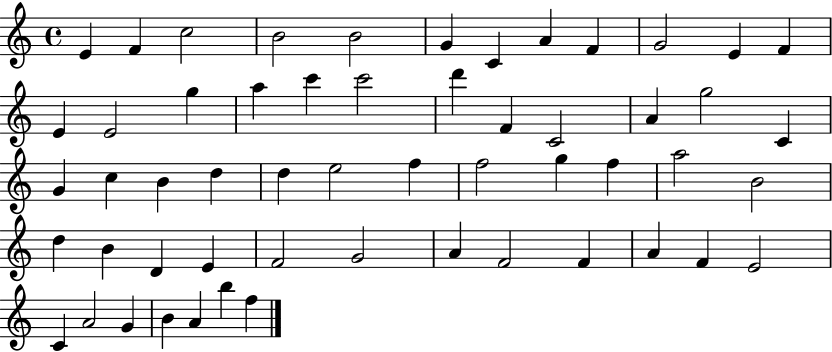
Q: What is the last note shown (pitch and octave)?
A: F5